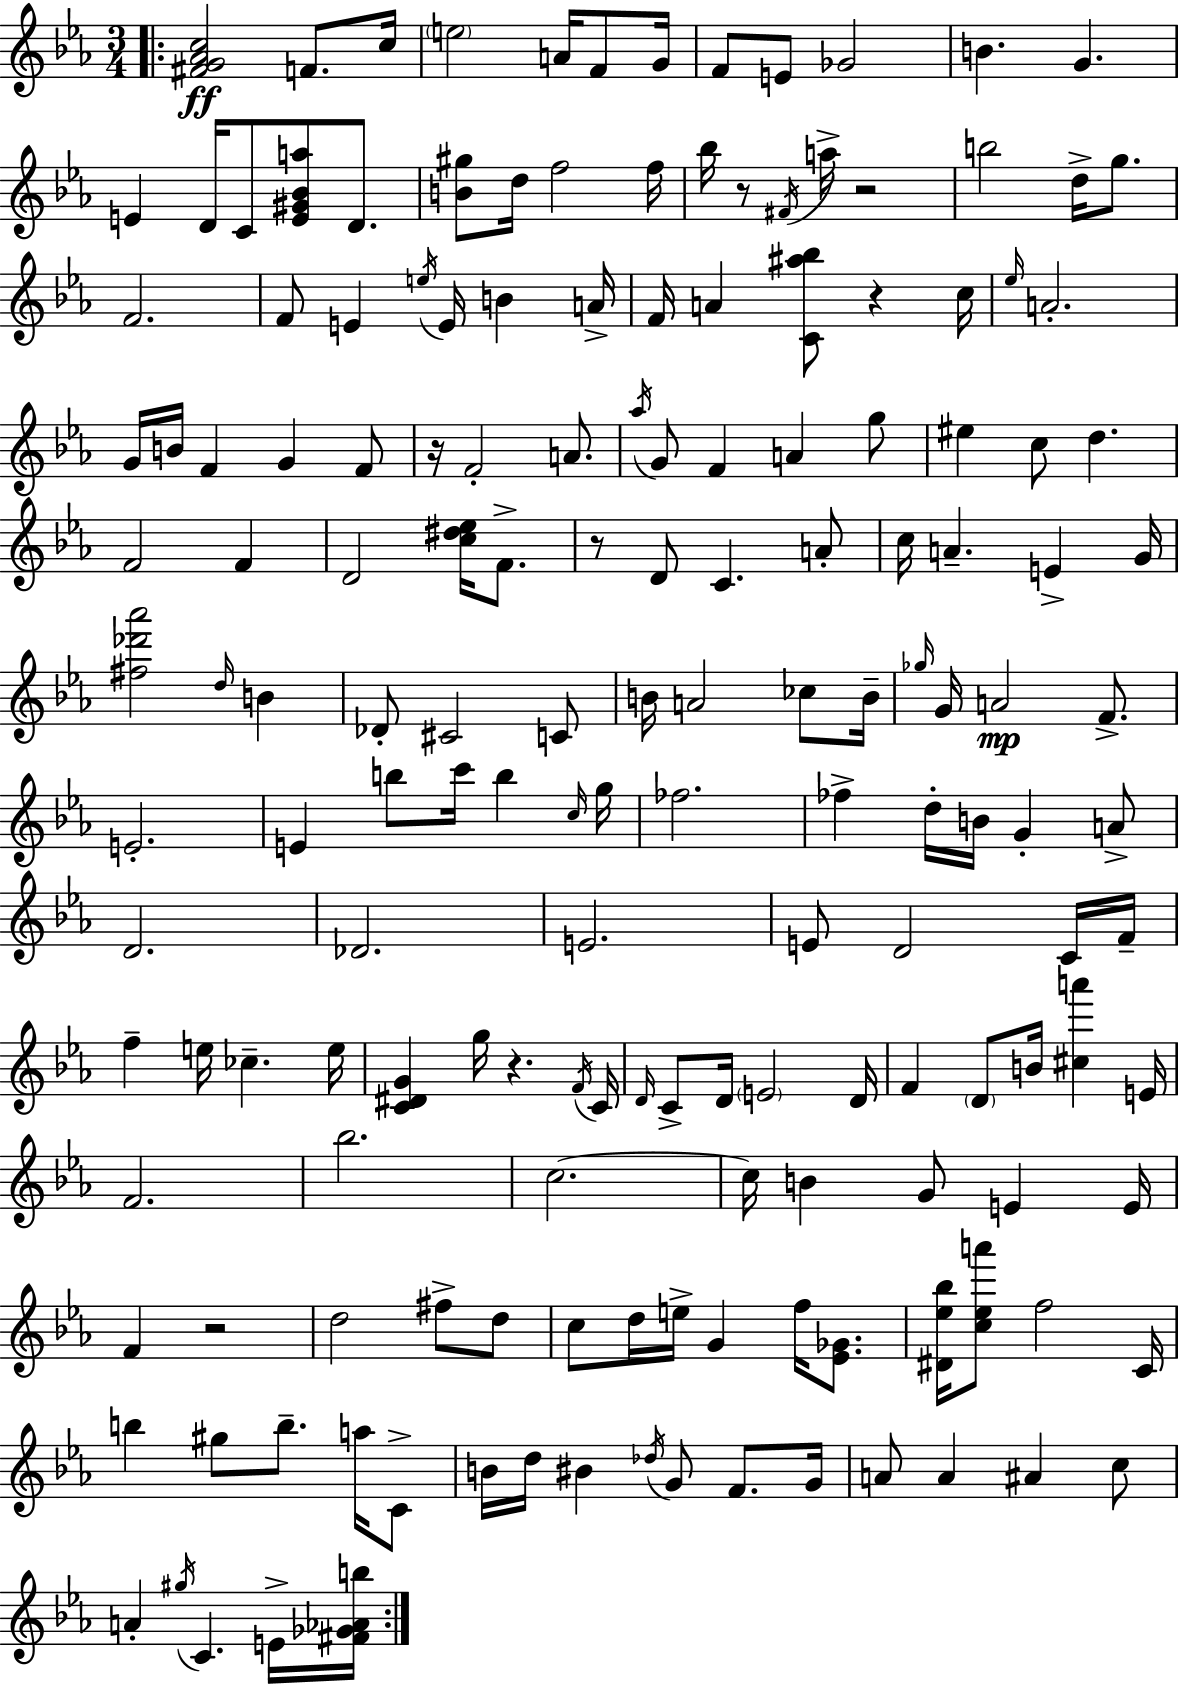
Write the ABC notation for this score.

X:1
T:
M:3/4
L:1/8
K:Eb
|: !ff![^FGAc]4 =F3/2 c/2 | =e4 =A/2 F G/2 | F =E _G4 | =B3 G3 |
=E2 D/2 C [=E^GB=a] D3/2 | [=B^g] d/2 f4 f/2 | b/2 z {/^F/2} !accent!=a/2 z4 | =b4 !accent!d/2 g3/2 |
F6 | F =E2 {/=e/2} =E/2 =B2 !accent!=A/2 | F/2 =A2 [C^ab] z2 c/2 | {e/2} .=A6 |
G/2 =B/2 F2 G2 F | z/2 .F4 =A3/2 | {/a/2} G F2 =A2 g | ^e2 c d3 |
F4 F2 | D4 [c^de]/2 !accent!F3/2 | z D C3 .=A | c/2 !tenuto!=A3 !accent!=E2 G/2 |
[^f_d'a']4 {=d/2} =B2 | ._D ^C4 =C | =B/2 =A4 _c !tenuto!=B/2 | {_g/2} =G/2 !mp!=A4 !accent!F3/2 |
.=E6 | =E2 =b c'/2 =b2 {c/2} g/2 | _f6 | !accent!_f2 .d/2 =B/2 .G2 !accent!=A |
D6 | _D6 | =E6 | =E D4 C/2 !tenuto!F/2 |
!tenuto!f2 =e/2 !tenuto!_c3 =e/2 | [C^DG]2 g/2 z3 {/F/2} C/2 | {D/2} !accent!C D/2 =E4 D/2 | F2 D =B/2 [^c=a']2 =E/2 |
F6 | b6 | c6- | c/2 =B2 G =E2 =E/2 |
F2 z4 | d4 !accent!^f d | c d/2 !accent!=e/2 G2 f/2 [_E_G]3/2 | [^Deb]/2 [ce=a'] f4 C/2 |
=b2 ^g !tenuto!=b3/2 =a/2 !accent!C | =B/2 d/2 ^B2 {/_d/2} G F3/2 G/2 | =A =A2 ^A2 c | .=A2 {/^g/2} C3 !accent!=E/2 [^F_G_A=b]/2 :|